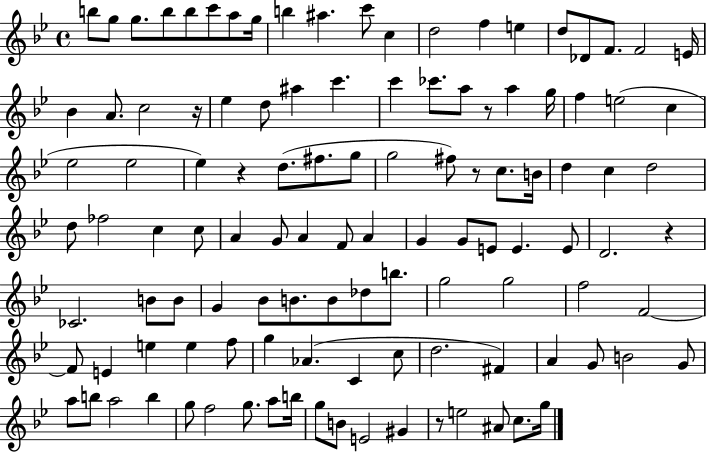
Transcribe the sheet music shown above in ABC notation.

X:1
T:
M:C
L:1/8
K:Bb
=b g g3/2 =b =b c' a g/2 | =b2 ^a3 c' c2 | d4 f2 =e2 | d _D F3/2 F4 =E/2 |
B2 A3/2 c4 z/2 | e2 d ^a2 c'3 | c'2 _c'3/2 a z a2 g/2 | f2 (=e4 c2 |
e4 e4 | e2) z2 (d3/2 ^f3/2 g | g4 ^f) z c3/2 =B/2 | d2 c2 d4 |
d _f4 c2 c | A2 G A2 F A2 | G2 G =E =E3 =E | D6 z2 |
_C6 =B =B | G2 B =B3/2 =B _d =b3/2 | g4 g4 | f4 F4- |
F =E2 =e2 =e2 f | g2 (_A3 C2 c | d6 ^F2) | A2 G =B4 G |
a =b a4 =b2 | g f4 g3/2 a =b/2 | g =B =E4 ^G2 | z =e4 ^A c3/2 g/2 |]